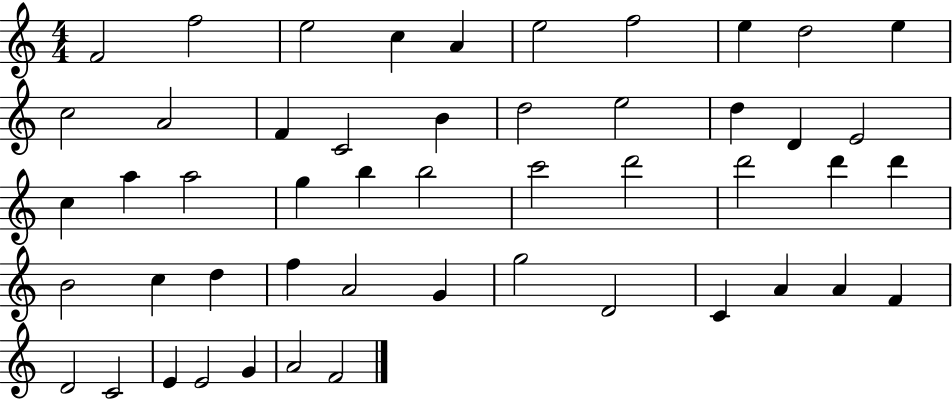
X:1
T:
M:4/4
L:1/8
K:C
F4 f4 | e4 c2 A2 | e4 f4 | e2 d4 e2 |
c4 A4 | F2 C4 B2 | d4 e4 | d2 D2 E4 |
c2 a2 a4 | g2 b2 b4 | c'4 d'4 | d'4 d'2 d'2 |
B4 c2 d2 | f2 A4 G2 | g4 D4 | C2 A2 A2 F2 |
D4 C4 | E2 E4 G2 | A4 F4 |]